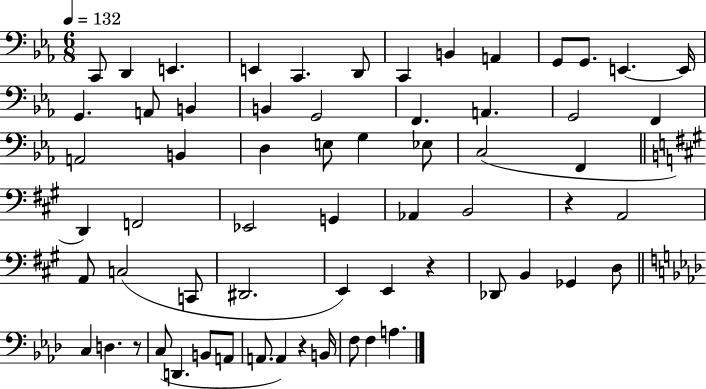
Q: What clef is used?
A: bass